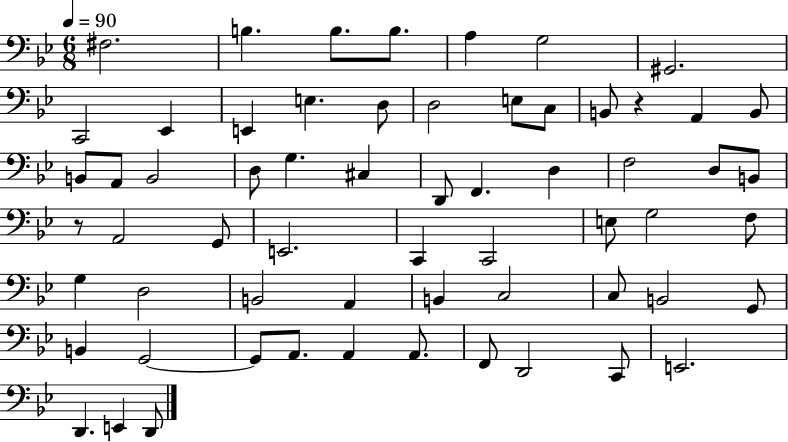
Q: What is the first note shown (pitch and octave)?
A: F#3